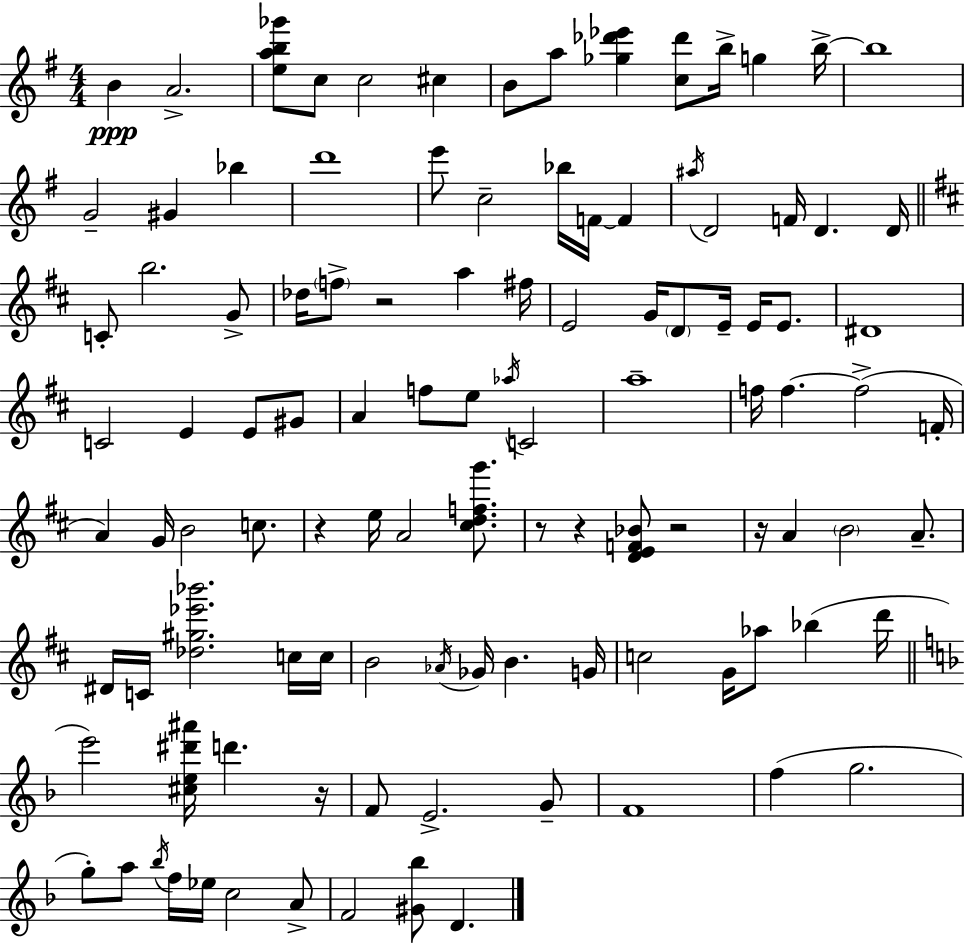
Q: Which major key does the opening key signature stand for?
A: G major